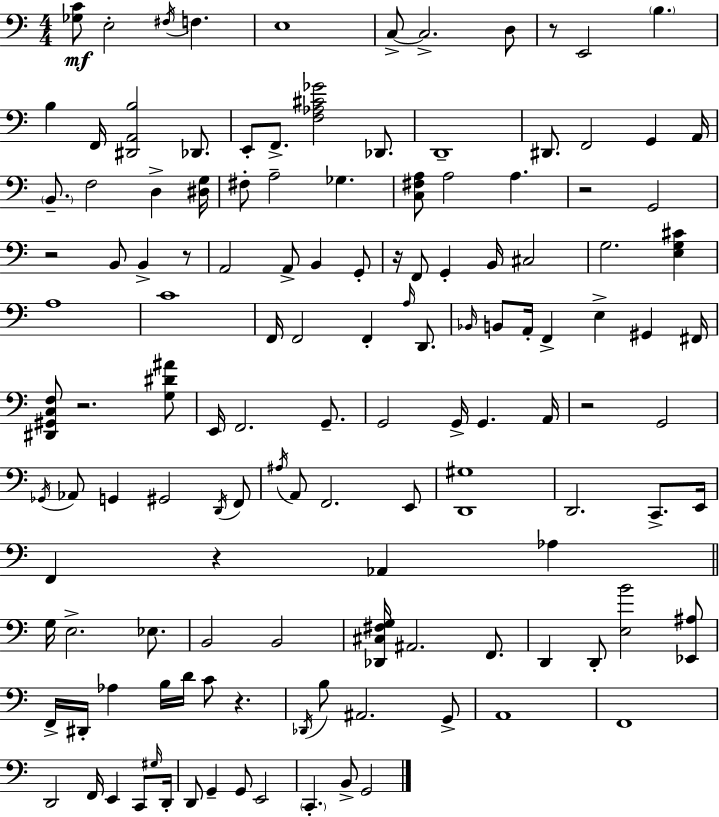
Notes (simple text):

[Gb3,C4]/e E3/h {F#3/s} F3/q. E3/w C3/e C3/h. D3/e R/e E2/h B3/q. B3/q F2/s [D#2,A2,B3]/h Db2/e. E2/e F2/e. [F3,Ab3,C#4,Gb4]/h Db2/e. D2/w D#2/e. F2/h G2/q A2/s B2/e. F3/h D3/q [D#3,G3]/s F#3/e A3/h Gb3/q. [C3,F#3,A3]/e A3/h A3/q. R/h G2/h R/h B2/e B2/q R/e A2/h A2/e B2/q G2/e R/s F2/e G2/q B2/s C#3/h G3/h. [E3,G3,C#4]/q A3/w C4/w F2/s F2/h F2/q {A3/s} D2/e. {Bb2/s} B2/e A2/s F2/q E3/q G#2/q F#2/s [D#2,G#2,C3,F3]/e R/h. [G3,D#4,A#4]/e E2/s F2/h. G2/e. G2/h G2/s G2/q. A2/s R/h G2/h {Gb2/s} Ab2/e G2/q G#2/h {D2/s} F2/e {A#3/s} A2/e F2/h. E2/e [D2,G#3]/w D2/h. C2/e. E2/s F2/q R/q Ab2/q Ab3/q G3/s E3/h. Eb3/e. B2/h B2/h [Db2,C#3,F#3,G3]/s A#2/h. F2/e. D2/q D2/e [E3,B4]/h [Eb2,A#3]/e F2/s D#2/s Ab3/q B3/s D4/s C4/e R/q. {Db2/s} B3/e A#2/h. G2/e A2/w F2/w D2/h F2/s E2/q C2/e {G#3/s} D2/s D2/e G2/q G2/e E2/h C2/q. B2/e G2/h